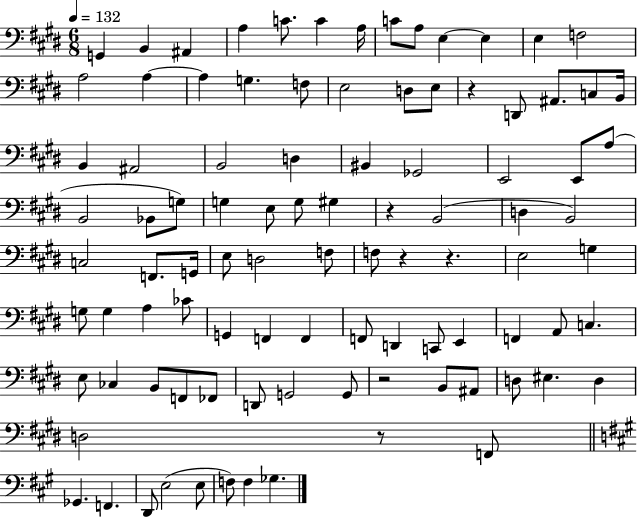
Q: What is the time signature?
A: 6/8